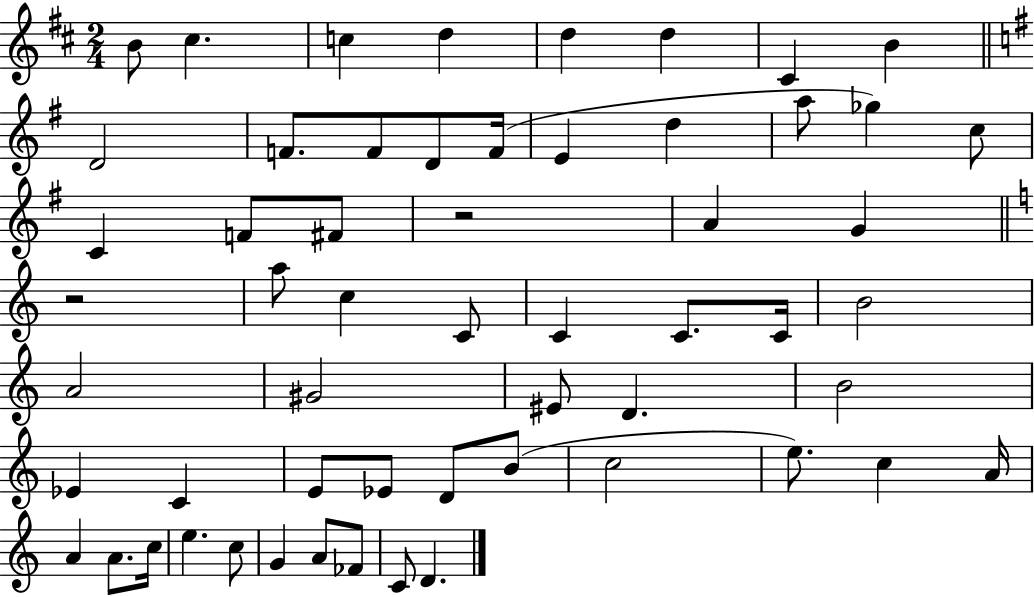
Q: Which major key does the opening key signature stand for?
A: D major